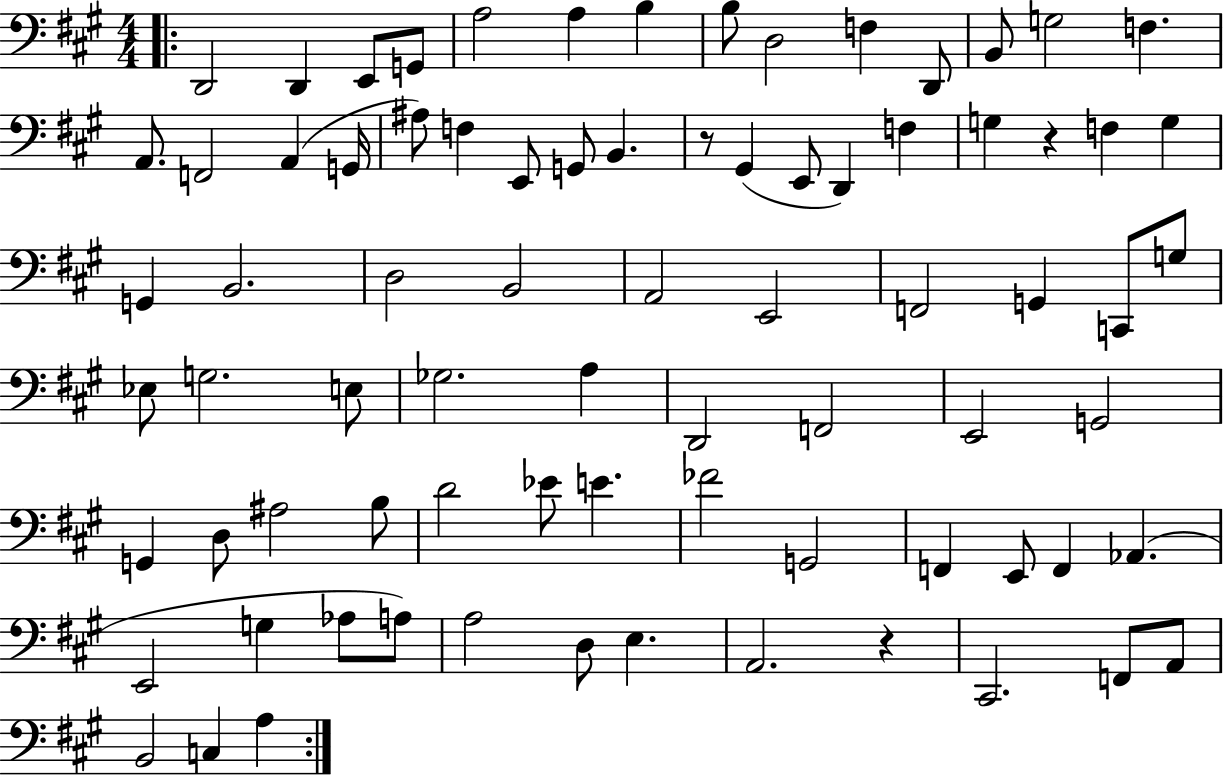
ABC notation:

X:1
T:
M:4/4
L:1/8
K:A clef=bass
|: D,,4 D,,2 E,, =G,, | A,4 A,2 B,2 | B, D,4 =F,2 D,, | B,, =G,4 =F,3 |
A,,3/2 =F,,4 (A,,2 =G,,/2 | ^A,) =F,2 E,, =G,, B,,3 | z (G,,2 E,, D,,2) =F,2 | =G,2 z2 =F,2 =G,2 |
=G,,2 B,,6 | D,4 B,,4 | A,,4 E,,4 | =F,,4 =G,,2 =C,, =G, |
_E, =G,6 =E, | _G,6 A,2 | D,,4 =F,,4 | E,,4 =G,,4 |
=G,,2 D, ^A,4 B, | D4 _E =E3 | _F4 =G,,4 | =F,,2 E,, =F,,2 (_A,,3 |
E,,4 =G,2 _A, =A,) | A,4 D, E,3 | A,,6 z2 | C,,6 =F,, A,, |
B,,4 =C,2 A,2 :|